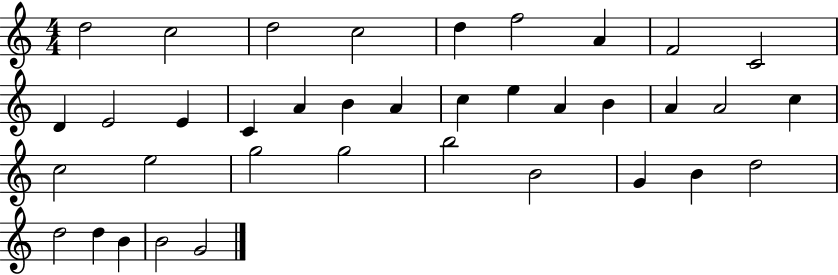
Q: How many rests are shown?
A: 0